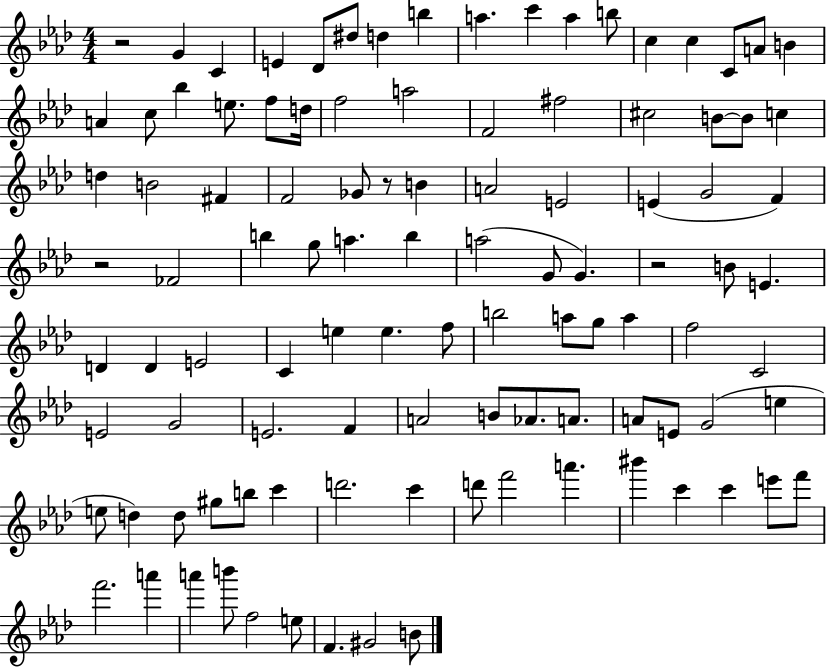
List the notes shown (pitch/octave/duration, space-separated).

R/h G4/q C4/q E4/q Db4/e D#5/e D5/q B5/q A5/q. C6/q A5/q B5/e C5/q C5/q C4/e A4/e B4/q A4/q C5/e Bb5/q E5/e. F5/e D5/s F5/h A5/h F4/h F#5/h C#5/h B4/e B4/e C5/q D5/q B4/h F#4/q F4/h Gb4/e R/e B4/q A4/h E4/h E4/q G4/h F4/q R/h Fb4/h B5/q G5/e A5/q. B5/q A5/h G4/e G4/q. R/h B4/e E4/q. D4/q D4/q E4/h C4/q E5/q E5/q. F5/e B5/h A5/e G5/e A5/q F5/h C4/h E4/h G4/h E4/h. F4/q A4/h B4/e Ab4/e. A4/e. A4/e E4/e G4/h E5/q E5/e D5/q D5/e G#5/e B5/e C6/q D6/h. C6/q D6/e F6/h A6/q. B#6/q C6/q C6/q E6/e F6/e F6/h. A6/q A6/q B6/e F5/h E5/e F4/q. G#4/h B4/e